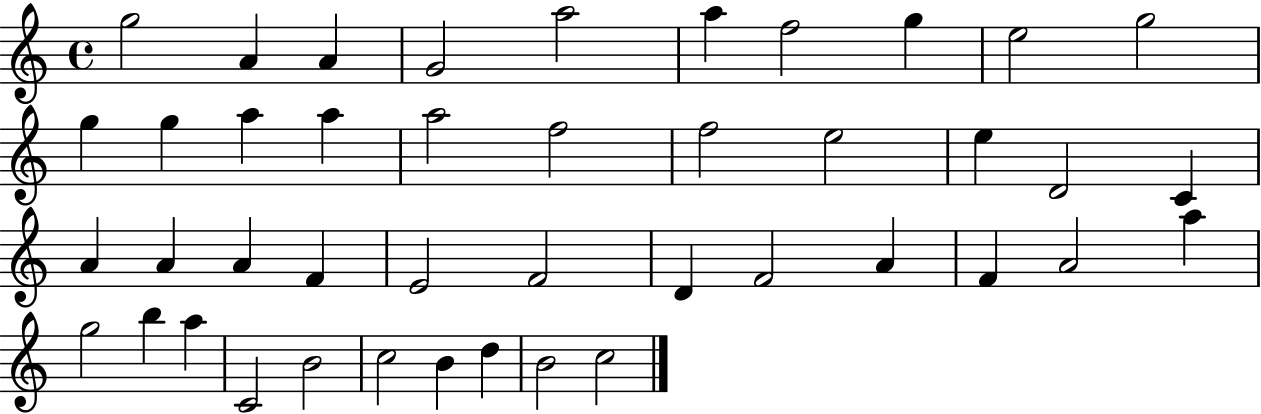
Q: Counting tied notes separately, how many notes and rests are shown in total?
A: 43